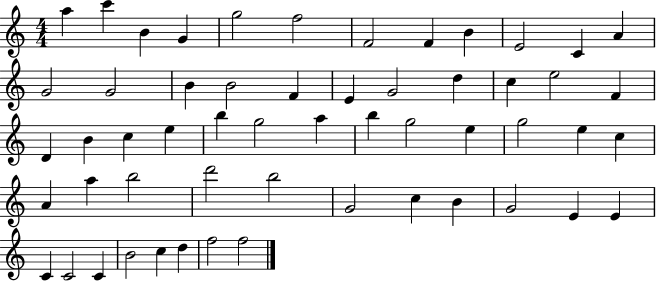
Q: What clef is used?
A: treble